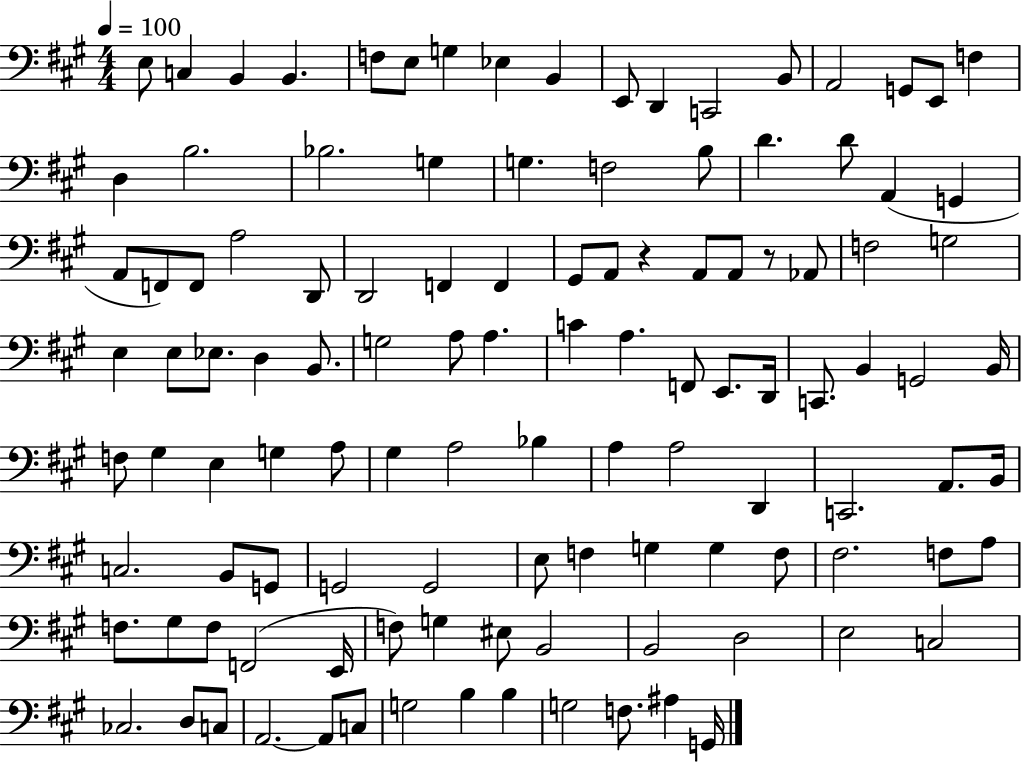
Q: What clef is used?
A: bass